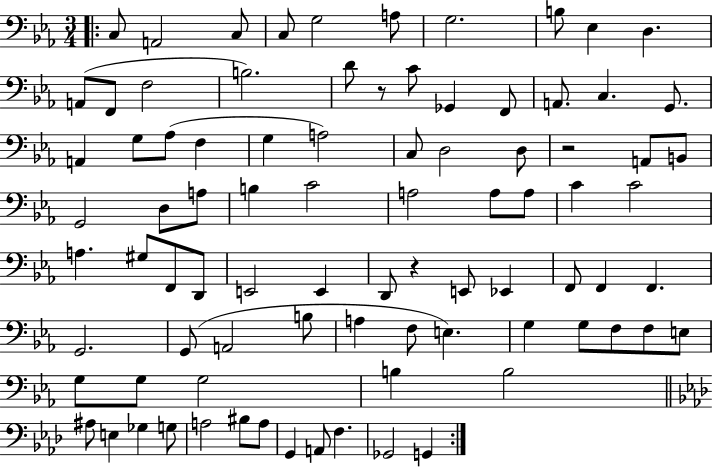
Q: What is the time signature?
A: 3/4